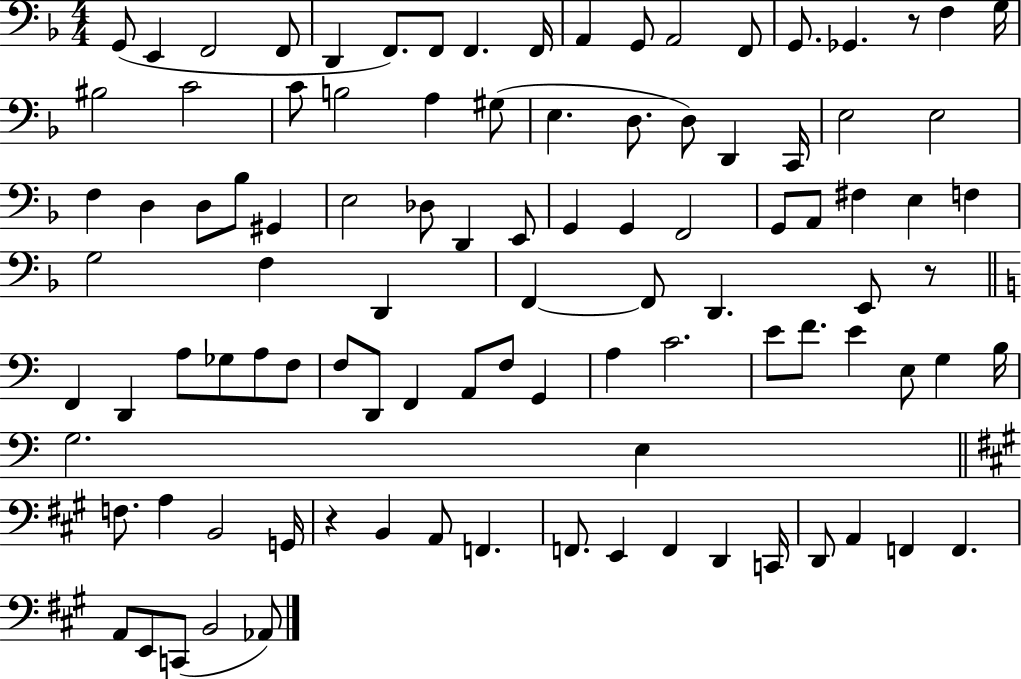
G2/e E2/q F2/h F2/e D2/q F2/e. F2/e F2/q. F2/s A2/q G2/e A2/h F2/e G2/e. Gb2/q. R/e F3/q G3/s B#3/h C4/h C4/e B3/h A3/q G#3/e E3/q. D3/e. D3/e D2/q C2/s E3/h E3/h F3/q D3/q D3/e Bb3/e G#2/q E3/h Db3/e D2/q E2/e G2/q G2/q F2/h G2/e A2/e F#3/q E3/q F3/q G3/h F3/q D2/q F2/q F2/e D2/q. E2/e R/e F2/q D2/q A3/e Gb3/e A3/e F3/e F3/e D2/e F2/q A2/e F3/e G2/q A3/q C4/h. E4/e F4/e. E4/q E3/e G3/q B3/s G3/h. E3/q F3/e. A3/q B2/h G2/s R/q B2/q A2/e F2/q. F2/e. E2/q F2/q D2/q C2/s D2/e A2/q F2/q F2/q. A2/e E2/e C2/e B2/h Ab2/e